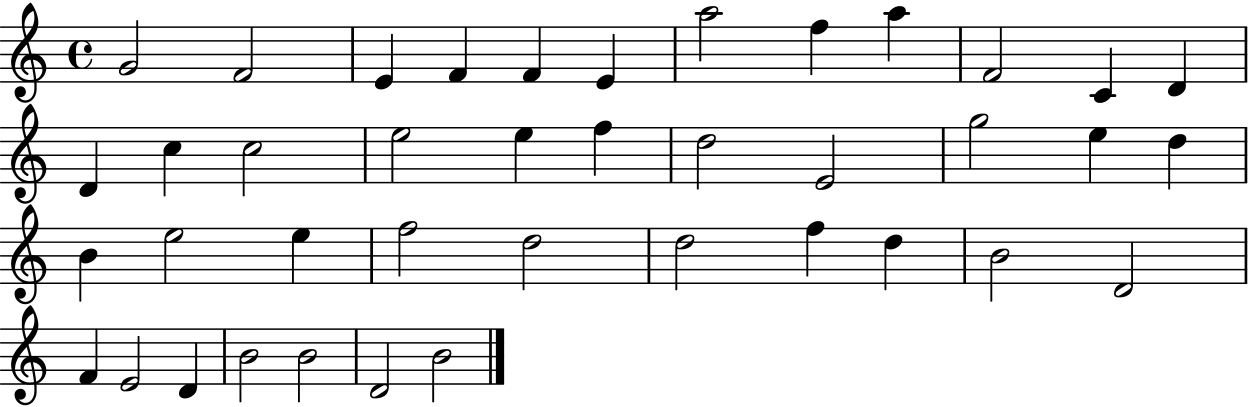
{
  \clef treble
  \time 4/4
  \defaultTimeSignature
  \key c \major
  g'2 f'2 | e'4 f'4 f'4 e'4 | a''2 f''4 a''4 | f'2 c'4 d'4 | \break d'4 c''4 c''2 | e''2 e''4 f''4 | d''2 e'2 | g''2 e''4 d''4 | \break b'4 e''2 e''4 | f''2 d''2 | d''2 f''4 d''4 | b'2 d'2 | \break f'4 e'2 d'4 | b'2 b'2 | d'2 b'2 | \bar "|."
}